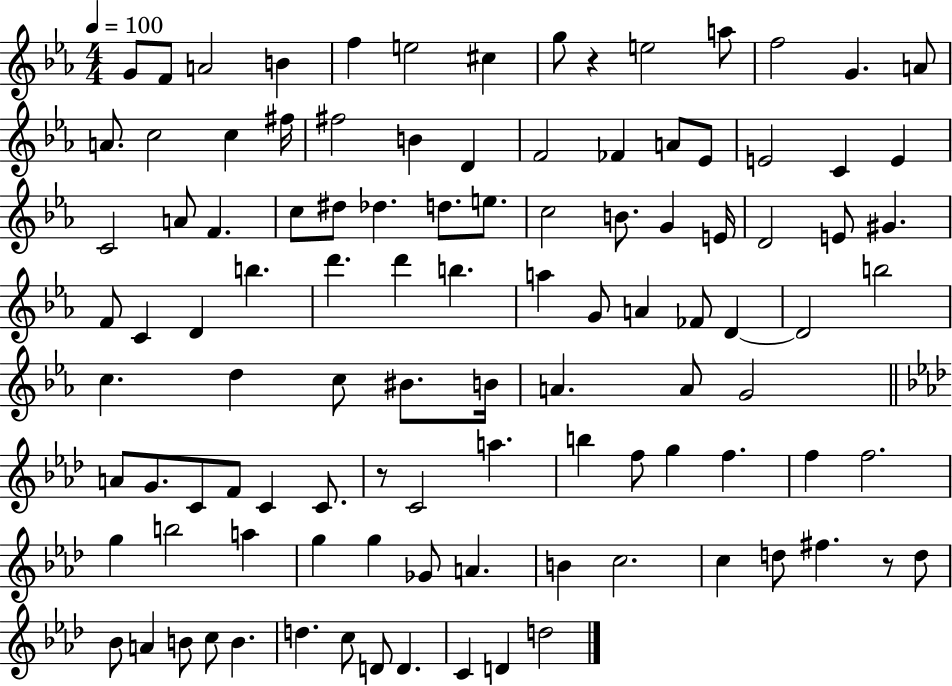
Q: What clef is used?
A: treble